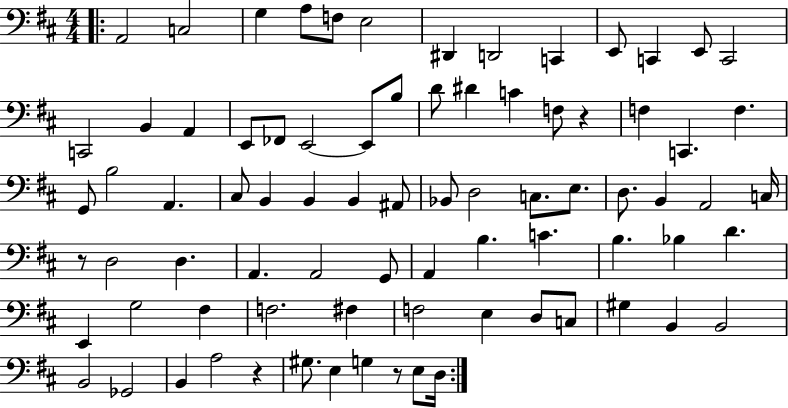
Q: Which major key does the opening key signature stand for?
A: D major